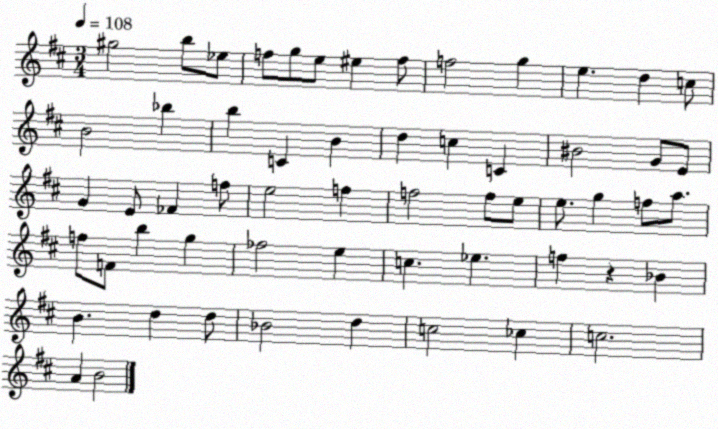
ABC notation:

X:1
T:
M:3/4
L:1/8
Q:1/4=108
K:D
^g4 b _e | =f g e ^e2 =f | =f4 g2 | e3 d2 =c |
B4 _b2 | b2 =C2 B2 | d2 =c2 =C2 | ^B4 G E |
G2 E _F2 =f | e4 =f2 | =f4 =f e | e3/2 g2 =f a3/2 |
=f =F b2 g2 | _f4 e2 | =c3 _e3 | =f2 z2 _B2 |
B3 d2 d | _B4 d2 | =c4 _c2 | =c6 |
A2 B4 |]